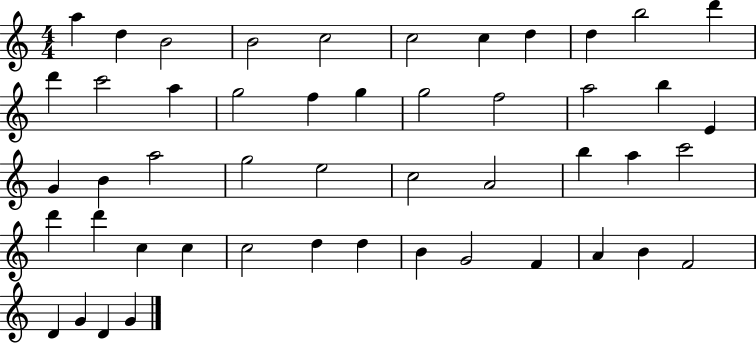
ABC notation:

X:1
T:
M:4/4
L:1/8
K:C
a2 d2 B4 | B4 c4 | c4 c2 d2 | d2 b4 d'2 |
d'2 c'4 a2 | g4 f2 g2 | g4 f4 | a4 b2 E2 |
G2 B2 a4 | g4 e4 | c4 A4 | b2 a2 c'4 |
d'2 d'2 c2 c2 | c4 d2 d2 | B2 G4 F2 | A2 B2 F4 |
D2 G2 D2 G2 |]